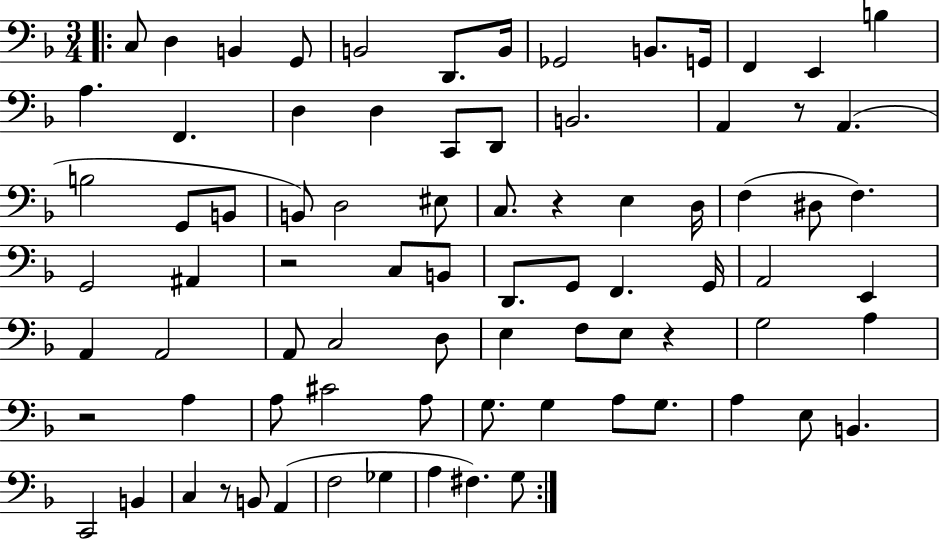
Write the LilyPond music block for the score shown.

{
  \clef bass
  \numericTimeSignature
  \time 3/4
  \key f \major
  \repeat volta 2 { \bar ".|:" c8 d4 b,4 g,8 | b,2 d,8. b,16 | ges,2 b,8. g,16 | f,4 e,4 b4 | \break a4. f,4. | d4 d4 c,8 d,8 | b,2. | a,4 r8 a,4.( | \break b2 g,8 b,8 | b,8) d2 eis8 | c8. r4 e4 d16 | f4( dis8 f4.) | \break g,2 ais,4 | r2 c8 b,8 | d,8. g,8 f,4. g,16 | a,2 e,4 | \break a,4 a,2 | a,8 c2 d8 | e4 f8 e8 r4 | g2 a4 | \break r2 a4 | a8 cis'2 a8 | g8. g4 a8 g8. | a4 e8 b,4. | \break c,2 b,4 | c4 r8 b,8 a,4( | f2 ges4 | a4 fis4.) g8 | \break }
}